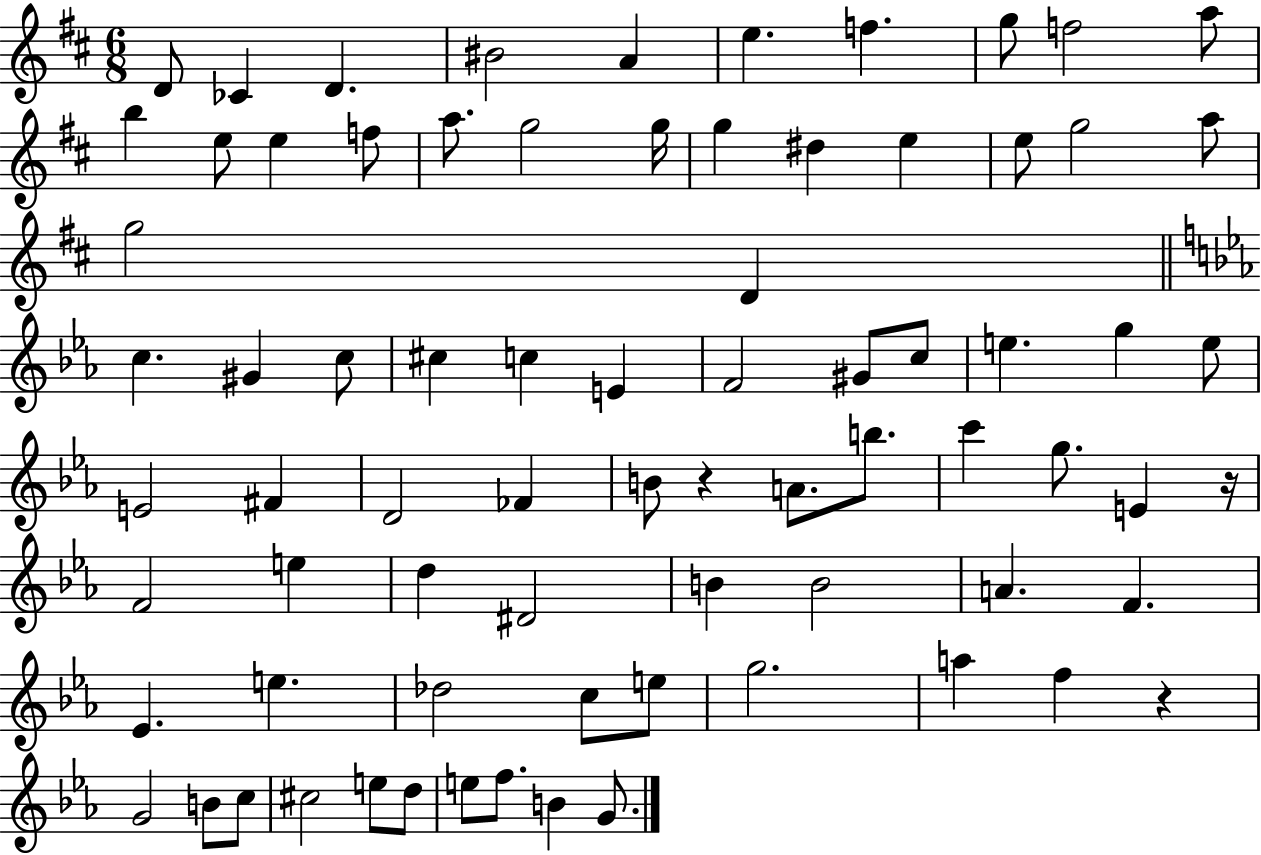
X:1
T:
M:6/8
L:1/8
K:D
D _C2 D3 | ^B4 A2 | e3 =f3 | g =f4 a |
b2 e e2 =f | a3/2 g4 g/2 | g2 ^d2 e2 | e g4 a |
g4 D2 ||
K:Eb
c3 ^G2 c | ^c2 =c2 =E2 | F4 ^G c | =e3 g2 =e |
=E4 ^F2 | D4 _F2 | =B z2 =A3/2 =b3/2 | c'2 g3/2 =E2 z/2 |
F4 =e2 | d2 ^D4 | =B2 =B4 | =A3 F3 |
E3 =e3 | _d4 c =e | g6 | =a2 f2 z2 |
G4 =B c | ^c4 =e d | =e f3/2 =B2 G3/2 |]